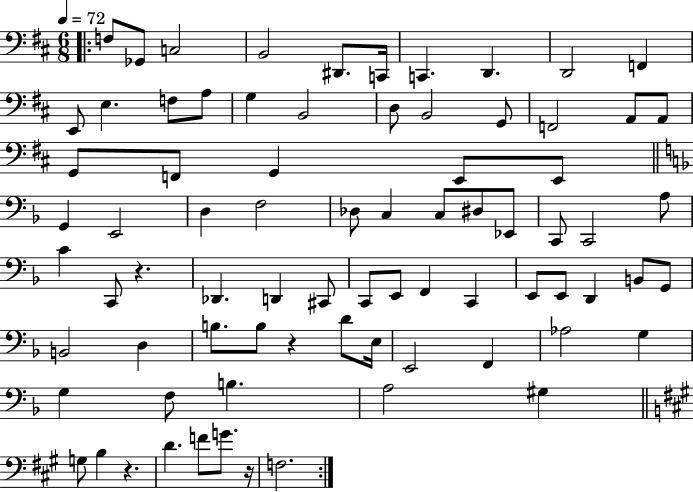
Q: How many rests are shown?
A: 4